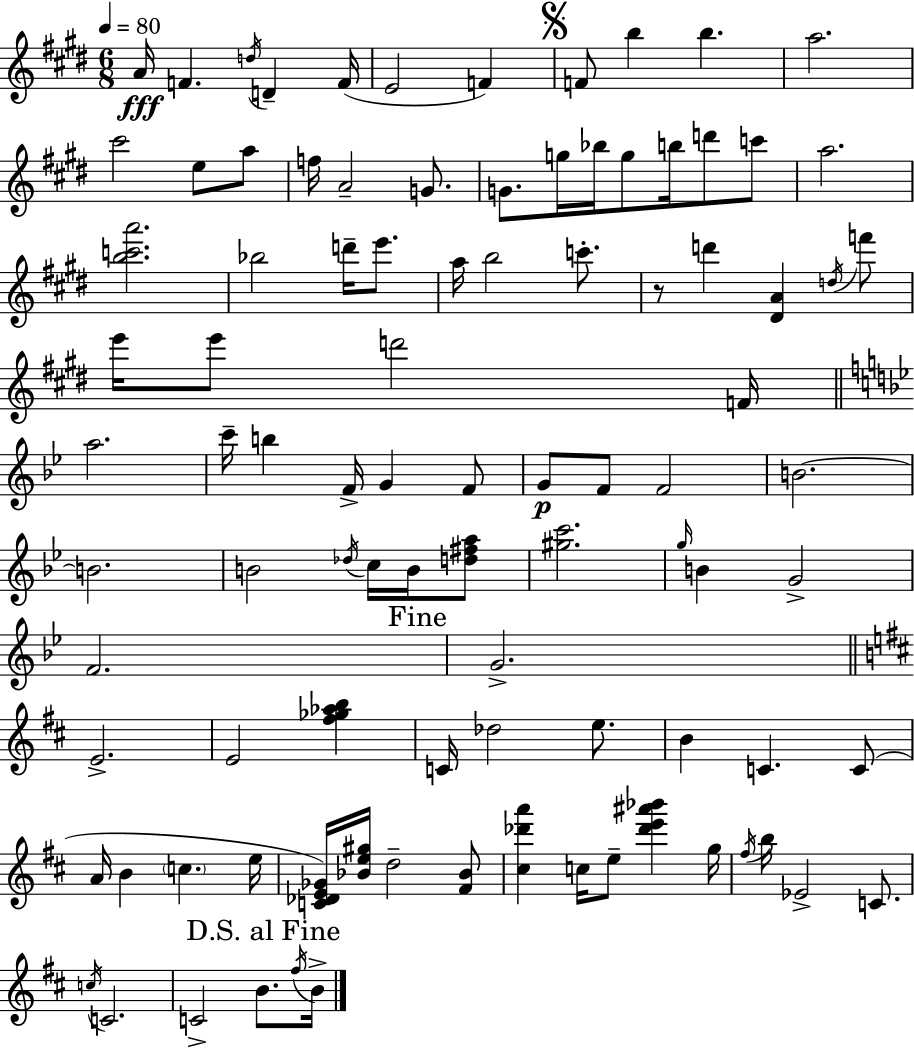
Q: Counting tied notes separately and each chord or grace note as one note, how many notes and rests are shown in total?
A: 95